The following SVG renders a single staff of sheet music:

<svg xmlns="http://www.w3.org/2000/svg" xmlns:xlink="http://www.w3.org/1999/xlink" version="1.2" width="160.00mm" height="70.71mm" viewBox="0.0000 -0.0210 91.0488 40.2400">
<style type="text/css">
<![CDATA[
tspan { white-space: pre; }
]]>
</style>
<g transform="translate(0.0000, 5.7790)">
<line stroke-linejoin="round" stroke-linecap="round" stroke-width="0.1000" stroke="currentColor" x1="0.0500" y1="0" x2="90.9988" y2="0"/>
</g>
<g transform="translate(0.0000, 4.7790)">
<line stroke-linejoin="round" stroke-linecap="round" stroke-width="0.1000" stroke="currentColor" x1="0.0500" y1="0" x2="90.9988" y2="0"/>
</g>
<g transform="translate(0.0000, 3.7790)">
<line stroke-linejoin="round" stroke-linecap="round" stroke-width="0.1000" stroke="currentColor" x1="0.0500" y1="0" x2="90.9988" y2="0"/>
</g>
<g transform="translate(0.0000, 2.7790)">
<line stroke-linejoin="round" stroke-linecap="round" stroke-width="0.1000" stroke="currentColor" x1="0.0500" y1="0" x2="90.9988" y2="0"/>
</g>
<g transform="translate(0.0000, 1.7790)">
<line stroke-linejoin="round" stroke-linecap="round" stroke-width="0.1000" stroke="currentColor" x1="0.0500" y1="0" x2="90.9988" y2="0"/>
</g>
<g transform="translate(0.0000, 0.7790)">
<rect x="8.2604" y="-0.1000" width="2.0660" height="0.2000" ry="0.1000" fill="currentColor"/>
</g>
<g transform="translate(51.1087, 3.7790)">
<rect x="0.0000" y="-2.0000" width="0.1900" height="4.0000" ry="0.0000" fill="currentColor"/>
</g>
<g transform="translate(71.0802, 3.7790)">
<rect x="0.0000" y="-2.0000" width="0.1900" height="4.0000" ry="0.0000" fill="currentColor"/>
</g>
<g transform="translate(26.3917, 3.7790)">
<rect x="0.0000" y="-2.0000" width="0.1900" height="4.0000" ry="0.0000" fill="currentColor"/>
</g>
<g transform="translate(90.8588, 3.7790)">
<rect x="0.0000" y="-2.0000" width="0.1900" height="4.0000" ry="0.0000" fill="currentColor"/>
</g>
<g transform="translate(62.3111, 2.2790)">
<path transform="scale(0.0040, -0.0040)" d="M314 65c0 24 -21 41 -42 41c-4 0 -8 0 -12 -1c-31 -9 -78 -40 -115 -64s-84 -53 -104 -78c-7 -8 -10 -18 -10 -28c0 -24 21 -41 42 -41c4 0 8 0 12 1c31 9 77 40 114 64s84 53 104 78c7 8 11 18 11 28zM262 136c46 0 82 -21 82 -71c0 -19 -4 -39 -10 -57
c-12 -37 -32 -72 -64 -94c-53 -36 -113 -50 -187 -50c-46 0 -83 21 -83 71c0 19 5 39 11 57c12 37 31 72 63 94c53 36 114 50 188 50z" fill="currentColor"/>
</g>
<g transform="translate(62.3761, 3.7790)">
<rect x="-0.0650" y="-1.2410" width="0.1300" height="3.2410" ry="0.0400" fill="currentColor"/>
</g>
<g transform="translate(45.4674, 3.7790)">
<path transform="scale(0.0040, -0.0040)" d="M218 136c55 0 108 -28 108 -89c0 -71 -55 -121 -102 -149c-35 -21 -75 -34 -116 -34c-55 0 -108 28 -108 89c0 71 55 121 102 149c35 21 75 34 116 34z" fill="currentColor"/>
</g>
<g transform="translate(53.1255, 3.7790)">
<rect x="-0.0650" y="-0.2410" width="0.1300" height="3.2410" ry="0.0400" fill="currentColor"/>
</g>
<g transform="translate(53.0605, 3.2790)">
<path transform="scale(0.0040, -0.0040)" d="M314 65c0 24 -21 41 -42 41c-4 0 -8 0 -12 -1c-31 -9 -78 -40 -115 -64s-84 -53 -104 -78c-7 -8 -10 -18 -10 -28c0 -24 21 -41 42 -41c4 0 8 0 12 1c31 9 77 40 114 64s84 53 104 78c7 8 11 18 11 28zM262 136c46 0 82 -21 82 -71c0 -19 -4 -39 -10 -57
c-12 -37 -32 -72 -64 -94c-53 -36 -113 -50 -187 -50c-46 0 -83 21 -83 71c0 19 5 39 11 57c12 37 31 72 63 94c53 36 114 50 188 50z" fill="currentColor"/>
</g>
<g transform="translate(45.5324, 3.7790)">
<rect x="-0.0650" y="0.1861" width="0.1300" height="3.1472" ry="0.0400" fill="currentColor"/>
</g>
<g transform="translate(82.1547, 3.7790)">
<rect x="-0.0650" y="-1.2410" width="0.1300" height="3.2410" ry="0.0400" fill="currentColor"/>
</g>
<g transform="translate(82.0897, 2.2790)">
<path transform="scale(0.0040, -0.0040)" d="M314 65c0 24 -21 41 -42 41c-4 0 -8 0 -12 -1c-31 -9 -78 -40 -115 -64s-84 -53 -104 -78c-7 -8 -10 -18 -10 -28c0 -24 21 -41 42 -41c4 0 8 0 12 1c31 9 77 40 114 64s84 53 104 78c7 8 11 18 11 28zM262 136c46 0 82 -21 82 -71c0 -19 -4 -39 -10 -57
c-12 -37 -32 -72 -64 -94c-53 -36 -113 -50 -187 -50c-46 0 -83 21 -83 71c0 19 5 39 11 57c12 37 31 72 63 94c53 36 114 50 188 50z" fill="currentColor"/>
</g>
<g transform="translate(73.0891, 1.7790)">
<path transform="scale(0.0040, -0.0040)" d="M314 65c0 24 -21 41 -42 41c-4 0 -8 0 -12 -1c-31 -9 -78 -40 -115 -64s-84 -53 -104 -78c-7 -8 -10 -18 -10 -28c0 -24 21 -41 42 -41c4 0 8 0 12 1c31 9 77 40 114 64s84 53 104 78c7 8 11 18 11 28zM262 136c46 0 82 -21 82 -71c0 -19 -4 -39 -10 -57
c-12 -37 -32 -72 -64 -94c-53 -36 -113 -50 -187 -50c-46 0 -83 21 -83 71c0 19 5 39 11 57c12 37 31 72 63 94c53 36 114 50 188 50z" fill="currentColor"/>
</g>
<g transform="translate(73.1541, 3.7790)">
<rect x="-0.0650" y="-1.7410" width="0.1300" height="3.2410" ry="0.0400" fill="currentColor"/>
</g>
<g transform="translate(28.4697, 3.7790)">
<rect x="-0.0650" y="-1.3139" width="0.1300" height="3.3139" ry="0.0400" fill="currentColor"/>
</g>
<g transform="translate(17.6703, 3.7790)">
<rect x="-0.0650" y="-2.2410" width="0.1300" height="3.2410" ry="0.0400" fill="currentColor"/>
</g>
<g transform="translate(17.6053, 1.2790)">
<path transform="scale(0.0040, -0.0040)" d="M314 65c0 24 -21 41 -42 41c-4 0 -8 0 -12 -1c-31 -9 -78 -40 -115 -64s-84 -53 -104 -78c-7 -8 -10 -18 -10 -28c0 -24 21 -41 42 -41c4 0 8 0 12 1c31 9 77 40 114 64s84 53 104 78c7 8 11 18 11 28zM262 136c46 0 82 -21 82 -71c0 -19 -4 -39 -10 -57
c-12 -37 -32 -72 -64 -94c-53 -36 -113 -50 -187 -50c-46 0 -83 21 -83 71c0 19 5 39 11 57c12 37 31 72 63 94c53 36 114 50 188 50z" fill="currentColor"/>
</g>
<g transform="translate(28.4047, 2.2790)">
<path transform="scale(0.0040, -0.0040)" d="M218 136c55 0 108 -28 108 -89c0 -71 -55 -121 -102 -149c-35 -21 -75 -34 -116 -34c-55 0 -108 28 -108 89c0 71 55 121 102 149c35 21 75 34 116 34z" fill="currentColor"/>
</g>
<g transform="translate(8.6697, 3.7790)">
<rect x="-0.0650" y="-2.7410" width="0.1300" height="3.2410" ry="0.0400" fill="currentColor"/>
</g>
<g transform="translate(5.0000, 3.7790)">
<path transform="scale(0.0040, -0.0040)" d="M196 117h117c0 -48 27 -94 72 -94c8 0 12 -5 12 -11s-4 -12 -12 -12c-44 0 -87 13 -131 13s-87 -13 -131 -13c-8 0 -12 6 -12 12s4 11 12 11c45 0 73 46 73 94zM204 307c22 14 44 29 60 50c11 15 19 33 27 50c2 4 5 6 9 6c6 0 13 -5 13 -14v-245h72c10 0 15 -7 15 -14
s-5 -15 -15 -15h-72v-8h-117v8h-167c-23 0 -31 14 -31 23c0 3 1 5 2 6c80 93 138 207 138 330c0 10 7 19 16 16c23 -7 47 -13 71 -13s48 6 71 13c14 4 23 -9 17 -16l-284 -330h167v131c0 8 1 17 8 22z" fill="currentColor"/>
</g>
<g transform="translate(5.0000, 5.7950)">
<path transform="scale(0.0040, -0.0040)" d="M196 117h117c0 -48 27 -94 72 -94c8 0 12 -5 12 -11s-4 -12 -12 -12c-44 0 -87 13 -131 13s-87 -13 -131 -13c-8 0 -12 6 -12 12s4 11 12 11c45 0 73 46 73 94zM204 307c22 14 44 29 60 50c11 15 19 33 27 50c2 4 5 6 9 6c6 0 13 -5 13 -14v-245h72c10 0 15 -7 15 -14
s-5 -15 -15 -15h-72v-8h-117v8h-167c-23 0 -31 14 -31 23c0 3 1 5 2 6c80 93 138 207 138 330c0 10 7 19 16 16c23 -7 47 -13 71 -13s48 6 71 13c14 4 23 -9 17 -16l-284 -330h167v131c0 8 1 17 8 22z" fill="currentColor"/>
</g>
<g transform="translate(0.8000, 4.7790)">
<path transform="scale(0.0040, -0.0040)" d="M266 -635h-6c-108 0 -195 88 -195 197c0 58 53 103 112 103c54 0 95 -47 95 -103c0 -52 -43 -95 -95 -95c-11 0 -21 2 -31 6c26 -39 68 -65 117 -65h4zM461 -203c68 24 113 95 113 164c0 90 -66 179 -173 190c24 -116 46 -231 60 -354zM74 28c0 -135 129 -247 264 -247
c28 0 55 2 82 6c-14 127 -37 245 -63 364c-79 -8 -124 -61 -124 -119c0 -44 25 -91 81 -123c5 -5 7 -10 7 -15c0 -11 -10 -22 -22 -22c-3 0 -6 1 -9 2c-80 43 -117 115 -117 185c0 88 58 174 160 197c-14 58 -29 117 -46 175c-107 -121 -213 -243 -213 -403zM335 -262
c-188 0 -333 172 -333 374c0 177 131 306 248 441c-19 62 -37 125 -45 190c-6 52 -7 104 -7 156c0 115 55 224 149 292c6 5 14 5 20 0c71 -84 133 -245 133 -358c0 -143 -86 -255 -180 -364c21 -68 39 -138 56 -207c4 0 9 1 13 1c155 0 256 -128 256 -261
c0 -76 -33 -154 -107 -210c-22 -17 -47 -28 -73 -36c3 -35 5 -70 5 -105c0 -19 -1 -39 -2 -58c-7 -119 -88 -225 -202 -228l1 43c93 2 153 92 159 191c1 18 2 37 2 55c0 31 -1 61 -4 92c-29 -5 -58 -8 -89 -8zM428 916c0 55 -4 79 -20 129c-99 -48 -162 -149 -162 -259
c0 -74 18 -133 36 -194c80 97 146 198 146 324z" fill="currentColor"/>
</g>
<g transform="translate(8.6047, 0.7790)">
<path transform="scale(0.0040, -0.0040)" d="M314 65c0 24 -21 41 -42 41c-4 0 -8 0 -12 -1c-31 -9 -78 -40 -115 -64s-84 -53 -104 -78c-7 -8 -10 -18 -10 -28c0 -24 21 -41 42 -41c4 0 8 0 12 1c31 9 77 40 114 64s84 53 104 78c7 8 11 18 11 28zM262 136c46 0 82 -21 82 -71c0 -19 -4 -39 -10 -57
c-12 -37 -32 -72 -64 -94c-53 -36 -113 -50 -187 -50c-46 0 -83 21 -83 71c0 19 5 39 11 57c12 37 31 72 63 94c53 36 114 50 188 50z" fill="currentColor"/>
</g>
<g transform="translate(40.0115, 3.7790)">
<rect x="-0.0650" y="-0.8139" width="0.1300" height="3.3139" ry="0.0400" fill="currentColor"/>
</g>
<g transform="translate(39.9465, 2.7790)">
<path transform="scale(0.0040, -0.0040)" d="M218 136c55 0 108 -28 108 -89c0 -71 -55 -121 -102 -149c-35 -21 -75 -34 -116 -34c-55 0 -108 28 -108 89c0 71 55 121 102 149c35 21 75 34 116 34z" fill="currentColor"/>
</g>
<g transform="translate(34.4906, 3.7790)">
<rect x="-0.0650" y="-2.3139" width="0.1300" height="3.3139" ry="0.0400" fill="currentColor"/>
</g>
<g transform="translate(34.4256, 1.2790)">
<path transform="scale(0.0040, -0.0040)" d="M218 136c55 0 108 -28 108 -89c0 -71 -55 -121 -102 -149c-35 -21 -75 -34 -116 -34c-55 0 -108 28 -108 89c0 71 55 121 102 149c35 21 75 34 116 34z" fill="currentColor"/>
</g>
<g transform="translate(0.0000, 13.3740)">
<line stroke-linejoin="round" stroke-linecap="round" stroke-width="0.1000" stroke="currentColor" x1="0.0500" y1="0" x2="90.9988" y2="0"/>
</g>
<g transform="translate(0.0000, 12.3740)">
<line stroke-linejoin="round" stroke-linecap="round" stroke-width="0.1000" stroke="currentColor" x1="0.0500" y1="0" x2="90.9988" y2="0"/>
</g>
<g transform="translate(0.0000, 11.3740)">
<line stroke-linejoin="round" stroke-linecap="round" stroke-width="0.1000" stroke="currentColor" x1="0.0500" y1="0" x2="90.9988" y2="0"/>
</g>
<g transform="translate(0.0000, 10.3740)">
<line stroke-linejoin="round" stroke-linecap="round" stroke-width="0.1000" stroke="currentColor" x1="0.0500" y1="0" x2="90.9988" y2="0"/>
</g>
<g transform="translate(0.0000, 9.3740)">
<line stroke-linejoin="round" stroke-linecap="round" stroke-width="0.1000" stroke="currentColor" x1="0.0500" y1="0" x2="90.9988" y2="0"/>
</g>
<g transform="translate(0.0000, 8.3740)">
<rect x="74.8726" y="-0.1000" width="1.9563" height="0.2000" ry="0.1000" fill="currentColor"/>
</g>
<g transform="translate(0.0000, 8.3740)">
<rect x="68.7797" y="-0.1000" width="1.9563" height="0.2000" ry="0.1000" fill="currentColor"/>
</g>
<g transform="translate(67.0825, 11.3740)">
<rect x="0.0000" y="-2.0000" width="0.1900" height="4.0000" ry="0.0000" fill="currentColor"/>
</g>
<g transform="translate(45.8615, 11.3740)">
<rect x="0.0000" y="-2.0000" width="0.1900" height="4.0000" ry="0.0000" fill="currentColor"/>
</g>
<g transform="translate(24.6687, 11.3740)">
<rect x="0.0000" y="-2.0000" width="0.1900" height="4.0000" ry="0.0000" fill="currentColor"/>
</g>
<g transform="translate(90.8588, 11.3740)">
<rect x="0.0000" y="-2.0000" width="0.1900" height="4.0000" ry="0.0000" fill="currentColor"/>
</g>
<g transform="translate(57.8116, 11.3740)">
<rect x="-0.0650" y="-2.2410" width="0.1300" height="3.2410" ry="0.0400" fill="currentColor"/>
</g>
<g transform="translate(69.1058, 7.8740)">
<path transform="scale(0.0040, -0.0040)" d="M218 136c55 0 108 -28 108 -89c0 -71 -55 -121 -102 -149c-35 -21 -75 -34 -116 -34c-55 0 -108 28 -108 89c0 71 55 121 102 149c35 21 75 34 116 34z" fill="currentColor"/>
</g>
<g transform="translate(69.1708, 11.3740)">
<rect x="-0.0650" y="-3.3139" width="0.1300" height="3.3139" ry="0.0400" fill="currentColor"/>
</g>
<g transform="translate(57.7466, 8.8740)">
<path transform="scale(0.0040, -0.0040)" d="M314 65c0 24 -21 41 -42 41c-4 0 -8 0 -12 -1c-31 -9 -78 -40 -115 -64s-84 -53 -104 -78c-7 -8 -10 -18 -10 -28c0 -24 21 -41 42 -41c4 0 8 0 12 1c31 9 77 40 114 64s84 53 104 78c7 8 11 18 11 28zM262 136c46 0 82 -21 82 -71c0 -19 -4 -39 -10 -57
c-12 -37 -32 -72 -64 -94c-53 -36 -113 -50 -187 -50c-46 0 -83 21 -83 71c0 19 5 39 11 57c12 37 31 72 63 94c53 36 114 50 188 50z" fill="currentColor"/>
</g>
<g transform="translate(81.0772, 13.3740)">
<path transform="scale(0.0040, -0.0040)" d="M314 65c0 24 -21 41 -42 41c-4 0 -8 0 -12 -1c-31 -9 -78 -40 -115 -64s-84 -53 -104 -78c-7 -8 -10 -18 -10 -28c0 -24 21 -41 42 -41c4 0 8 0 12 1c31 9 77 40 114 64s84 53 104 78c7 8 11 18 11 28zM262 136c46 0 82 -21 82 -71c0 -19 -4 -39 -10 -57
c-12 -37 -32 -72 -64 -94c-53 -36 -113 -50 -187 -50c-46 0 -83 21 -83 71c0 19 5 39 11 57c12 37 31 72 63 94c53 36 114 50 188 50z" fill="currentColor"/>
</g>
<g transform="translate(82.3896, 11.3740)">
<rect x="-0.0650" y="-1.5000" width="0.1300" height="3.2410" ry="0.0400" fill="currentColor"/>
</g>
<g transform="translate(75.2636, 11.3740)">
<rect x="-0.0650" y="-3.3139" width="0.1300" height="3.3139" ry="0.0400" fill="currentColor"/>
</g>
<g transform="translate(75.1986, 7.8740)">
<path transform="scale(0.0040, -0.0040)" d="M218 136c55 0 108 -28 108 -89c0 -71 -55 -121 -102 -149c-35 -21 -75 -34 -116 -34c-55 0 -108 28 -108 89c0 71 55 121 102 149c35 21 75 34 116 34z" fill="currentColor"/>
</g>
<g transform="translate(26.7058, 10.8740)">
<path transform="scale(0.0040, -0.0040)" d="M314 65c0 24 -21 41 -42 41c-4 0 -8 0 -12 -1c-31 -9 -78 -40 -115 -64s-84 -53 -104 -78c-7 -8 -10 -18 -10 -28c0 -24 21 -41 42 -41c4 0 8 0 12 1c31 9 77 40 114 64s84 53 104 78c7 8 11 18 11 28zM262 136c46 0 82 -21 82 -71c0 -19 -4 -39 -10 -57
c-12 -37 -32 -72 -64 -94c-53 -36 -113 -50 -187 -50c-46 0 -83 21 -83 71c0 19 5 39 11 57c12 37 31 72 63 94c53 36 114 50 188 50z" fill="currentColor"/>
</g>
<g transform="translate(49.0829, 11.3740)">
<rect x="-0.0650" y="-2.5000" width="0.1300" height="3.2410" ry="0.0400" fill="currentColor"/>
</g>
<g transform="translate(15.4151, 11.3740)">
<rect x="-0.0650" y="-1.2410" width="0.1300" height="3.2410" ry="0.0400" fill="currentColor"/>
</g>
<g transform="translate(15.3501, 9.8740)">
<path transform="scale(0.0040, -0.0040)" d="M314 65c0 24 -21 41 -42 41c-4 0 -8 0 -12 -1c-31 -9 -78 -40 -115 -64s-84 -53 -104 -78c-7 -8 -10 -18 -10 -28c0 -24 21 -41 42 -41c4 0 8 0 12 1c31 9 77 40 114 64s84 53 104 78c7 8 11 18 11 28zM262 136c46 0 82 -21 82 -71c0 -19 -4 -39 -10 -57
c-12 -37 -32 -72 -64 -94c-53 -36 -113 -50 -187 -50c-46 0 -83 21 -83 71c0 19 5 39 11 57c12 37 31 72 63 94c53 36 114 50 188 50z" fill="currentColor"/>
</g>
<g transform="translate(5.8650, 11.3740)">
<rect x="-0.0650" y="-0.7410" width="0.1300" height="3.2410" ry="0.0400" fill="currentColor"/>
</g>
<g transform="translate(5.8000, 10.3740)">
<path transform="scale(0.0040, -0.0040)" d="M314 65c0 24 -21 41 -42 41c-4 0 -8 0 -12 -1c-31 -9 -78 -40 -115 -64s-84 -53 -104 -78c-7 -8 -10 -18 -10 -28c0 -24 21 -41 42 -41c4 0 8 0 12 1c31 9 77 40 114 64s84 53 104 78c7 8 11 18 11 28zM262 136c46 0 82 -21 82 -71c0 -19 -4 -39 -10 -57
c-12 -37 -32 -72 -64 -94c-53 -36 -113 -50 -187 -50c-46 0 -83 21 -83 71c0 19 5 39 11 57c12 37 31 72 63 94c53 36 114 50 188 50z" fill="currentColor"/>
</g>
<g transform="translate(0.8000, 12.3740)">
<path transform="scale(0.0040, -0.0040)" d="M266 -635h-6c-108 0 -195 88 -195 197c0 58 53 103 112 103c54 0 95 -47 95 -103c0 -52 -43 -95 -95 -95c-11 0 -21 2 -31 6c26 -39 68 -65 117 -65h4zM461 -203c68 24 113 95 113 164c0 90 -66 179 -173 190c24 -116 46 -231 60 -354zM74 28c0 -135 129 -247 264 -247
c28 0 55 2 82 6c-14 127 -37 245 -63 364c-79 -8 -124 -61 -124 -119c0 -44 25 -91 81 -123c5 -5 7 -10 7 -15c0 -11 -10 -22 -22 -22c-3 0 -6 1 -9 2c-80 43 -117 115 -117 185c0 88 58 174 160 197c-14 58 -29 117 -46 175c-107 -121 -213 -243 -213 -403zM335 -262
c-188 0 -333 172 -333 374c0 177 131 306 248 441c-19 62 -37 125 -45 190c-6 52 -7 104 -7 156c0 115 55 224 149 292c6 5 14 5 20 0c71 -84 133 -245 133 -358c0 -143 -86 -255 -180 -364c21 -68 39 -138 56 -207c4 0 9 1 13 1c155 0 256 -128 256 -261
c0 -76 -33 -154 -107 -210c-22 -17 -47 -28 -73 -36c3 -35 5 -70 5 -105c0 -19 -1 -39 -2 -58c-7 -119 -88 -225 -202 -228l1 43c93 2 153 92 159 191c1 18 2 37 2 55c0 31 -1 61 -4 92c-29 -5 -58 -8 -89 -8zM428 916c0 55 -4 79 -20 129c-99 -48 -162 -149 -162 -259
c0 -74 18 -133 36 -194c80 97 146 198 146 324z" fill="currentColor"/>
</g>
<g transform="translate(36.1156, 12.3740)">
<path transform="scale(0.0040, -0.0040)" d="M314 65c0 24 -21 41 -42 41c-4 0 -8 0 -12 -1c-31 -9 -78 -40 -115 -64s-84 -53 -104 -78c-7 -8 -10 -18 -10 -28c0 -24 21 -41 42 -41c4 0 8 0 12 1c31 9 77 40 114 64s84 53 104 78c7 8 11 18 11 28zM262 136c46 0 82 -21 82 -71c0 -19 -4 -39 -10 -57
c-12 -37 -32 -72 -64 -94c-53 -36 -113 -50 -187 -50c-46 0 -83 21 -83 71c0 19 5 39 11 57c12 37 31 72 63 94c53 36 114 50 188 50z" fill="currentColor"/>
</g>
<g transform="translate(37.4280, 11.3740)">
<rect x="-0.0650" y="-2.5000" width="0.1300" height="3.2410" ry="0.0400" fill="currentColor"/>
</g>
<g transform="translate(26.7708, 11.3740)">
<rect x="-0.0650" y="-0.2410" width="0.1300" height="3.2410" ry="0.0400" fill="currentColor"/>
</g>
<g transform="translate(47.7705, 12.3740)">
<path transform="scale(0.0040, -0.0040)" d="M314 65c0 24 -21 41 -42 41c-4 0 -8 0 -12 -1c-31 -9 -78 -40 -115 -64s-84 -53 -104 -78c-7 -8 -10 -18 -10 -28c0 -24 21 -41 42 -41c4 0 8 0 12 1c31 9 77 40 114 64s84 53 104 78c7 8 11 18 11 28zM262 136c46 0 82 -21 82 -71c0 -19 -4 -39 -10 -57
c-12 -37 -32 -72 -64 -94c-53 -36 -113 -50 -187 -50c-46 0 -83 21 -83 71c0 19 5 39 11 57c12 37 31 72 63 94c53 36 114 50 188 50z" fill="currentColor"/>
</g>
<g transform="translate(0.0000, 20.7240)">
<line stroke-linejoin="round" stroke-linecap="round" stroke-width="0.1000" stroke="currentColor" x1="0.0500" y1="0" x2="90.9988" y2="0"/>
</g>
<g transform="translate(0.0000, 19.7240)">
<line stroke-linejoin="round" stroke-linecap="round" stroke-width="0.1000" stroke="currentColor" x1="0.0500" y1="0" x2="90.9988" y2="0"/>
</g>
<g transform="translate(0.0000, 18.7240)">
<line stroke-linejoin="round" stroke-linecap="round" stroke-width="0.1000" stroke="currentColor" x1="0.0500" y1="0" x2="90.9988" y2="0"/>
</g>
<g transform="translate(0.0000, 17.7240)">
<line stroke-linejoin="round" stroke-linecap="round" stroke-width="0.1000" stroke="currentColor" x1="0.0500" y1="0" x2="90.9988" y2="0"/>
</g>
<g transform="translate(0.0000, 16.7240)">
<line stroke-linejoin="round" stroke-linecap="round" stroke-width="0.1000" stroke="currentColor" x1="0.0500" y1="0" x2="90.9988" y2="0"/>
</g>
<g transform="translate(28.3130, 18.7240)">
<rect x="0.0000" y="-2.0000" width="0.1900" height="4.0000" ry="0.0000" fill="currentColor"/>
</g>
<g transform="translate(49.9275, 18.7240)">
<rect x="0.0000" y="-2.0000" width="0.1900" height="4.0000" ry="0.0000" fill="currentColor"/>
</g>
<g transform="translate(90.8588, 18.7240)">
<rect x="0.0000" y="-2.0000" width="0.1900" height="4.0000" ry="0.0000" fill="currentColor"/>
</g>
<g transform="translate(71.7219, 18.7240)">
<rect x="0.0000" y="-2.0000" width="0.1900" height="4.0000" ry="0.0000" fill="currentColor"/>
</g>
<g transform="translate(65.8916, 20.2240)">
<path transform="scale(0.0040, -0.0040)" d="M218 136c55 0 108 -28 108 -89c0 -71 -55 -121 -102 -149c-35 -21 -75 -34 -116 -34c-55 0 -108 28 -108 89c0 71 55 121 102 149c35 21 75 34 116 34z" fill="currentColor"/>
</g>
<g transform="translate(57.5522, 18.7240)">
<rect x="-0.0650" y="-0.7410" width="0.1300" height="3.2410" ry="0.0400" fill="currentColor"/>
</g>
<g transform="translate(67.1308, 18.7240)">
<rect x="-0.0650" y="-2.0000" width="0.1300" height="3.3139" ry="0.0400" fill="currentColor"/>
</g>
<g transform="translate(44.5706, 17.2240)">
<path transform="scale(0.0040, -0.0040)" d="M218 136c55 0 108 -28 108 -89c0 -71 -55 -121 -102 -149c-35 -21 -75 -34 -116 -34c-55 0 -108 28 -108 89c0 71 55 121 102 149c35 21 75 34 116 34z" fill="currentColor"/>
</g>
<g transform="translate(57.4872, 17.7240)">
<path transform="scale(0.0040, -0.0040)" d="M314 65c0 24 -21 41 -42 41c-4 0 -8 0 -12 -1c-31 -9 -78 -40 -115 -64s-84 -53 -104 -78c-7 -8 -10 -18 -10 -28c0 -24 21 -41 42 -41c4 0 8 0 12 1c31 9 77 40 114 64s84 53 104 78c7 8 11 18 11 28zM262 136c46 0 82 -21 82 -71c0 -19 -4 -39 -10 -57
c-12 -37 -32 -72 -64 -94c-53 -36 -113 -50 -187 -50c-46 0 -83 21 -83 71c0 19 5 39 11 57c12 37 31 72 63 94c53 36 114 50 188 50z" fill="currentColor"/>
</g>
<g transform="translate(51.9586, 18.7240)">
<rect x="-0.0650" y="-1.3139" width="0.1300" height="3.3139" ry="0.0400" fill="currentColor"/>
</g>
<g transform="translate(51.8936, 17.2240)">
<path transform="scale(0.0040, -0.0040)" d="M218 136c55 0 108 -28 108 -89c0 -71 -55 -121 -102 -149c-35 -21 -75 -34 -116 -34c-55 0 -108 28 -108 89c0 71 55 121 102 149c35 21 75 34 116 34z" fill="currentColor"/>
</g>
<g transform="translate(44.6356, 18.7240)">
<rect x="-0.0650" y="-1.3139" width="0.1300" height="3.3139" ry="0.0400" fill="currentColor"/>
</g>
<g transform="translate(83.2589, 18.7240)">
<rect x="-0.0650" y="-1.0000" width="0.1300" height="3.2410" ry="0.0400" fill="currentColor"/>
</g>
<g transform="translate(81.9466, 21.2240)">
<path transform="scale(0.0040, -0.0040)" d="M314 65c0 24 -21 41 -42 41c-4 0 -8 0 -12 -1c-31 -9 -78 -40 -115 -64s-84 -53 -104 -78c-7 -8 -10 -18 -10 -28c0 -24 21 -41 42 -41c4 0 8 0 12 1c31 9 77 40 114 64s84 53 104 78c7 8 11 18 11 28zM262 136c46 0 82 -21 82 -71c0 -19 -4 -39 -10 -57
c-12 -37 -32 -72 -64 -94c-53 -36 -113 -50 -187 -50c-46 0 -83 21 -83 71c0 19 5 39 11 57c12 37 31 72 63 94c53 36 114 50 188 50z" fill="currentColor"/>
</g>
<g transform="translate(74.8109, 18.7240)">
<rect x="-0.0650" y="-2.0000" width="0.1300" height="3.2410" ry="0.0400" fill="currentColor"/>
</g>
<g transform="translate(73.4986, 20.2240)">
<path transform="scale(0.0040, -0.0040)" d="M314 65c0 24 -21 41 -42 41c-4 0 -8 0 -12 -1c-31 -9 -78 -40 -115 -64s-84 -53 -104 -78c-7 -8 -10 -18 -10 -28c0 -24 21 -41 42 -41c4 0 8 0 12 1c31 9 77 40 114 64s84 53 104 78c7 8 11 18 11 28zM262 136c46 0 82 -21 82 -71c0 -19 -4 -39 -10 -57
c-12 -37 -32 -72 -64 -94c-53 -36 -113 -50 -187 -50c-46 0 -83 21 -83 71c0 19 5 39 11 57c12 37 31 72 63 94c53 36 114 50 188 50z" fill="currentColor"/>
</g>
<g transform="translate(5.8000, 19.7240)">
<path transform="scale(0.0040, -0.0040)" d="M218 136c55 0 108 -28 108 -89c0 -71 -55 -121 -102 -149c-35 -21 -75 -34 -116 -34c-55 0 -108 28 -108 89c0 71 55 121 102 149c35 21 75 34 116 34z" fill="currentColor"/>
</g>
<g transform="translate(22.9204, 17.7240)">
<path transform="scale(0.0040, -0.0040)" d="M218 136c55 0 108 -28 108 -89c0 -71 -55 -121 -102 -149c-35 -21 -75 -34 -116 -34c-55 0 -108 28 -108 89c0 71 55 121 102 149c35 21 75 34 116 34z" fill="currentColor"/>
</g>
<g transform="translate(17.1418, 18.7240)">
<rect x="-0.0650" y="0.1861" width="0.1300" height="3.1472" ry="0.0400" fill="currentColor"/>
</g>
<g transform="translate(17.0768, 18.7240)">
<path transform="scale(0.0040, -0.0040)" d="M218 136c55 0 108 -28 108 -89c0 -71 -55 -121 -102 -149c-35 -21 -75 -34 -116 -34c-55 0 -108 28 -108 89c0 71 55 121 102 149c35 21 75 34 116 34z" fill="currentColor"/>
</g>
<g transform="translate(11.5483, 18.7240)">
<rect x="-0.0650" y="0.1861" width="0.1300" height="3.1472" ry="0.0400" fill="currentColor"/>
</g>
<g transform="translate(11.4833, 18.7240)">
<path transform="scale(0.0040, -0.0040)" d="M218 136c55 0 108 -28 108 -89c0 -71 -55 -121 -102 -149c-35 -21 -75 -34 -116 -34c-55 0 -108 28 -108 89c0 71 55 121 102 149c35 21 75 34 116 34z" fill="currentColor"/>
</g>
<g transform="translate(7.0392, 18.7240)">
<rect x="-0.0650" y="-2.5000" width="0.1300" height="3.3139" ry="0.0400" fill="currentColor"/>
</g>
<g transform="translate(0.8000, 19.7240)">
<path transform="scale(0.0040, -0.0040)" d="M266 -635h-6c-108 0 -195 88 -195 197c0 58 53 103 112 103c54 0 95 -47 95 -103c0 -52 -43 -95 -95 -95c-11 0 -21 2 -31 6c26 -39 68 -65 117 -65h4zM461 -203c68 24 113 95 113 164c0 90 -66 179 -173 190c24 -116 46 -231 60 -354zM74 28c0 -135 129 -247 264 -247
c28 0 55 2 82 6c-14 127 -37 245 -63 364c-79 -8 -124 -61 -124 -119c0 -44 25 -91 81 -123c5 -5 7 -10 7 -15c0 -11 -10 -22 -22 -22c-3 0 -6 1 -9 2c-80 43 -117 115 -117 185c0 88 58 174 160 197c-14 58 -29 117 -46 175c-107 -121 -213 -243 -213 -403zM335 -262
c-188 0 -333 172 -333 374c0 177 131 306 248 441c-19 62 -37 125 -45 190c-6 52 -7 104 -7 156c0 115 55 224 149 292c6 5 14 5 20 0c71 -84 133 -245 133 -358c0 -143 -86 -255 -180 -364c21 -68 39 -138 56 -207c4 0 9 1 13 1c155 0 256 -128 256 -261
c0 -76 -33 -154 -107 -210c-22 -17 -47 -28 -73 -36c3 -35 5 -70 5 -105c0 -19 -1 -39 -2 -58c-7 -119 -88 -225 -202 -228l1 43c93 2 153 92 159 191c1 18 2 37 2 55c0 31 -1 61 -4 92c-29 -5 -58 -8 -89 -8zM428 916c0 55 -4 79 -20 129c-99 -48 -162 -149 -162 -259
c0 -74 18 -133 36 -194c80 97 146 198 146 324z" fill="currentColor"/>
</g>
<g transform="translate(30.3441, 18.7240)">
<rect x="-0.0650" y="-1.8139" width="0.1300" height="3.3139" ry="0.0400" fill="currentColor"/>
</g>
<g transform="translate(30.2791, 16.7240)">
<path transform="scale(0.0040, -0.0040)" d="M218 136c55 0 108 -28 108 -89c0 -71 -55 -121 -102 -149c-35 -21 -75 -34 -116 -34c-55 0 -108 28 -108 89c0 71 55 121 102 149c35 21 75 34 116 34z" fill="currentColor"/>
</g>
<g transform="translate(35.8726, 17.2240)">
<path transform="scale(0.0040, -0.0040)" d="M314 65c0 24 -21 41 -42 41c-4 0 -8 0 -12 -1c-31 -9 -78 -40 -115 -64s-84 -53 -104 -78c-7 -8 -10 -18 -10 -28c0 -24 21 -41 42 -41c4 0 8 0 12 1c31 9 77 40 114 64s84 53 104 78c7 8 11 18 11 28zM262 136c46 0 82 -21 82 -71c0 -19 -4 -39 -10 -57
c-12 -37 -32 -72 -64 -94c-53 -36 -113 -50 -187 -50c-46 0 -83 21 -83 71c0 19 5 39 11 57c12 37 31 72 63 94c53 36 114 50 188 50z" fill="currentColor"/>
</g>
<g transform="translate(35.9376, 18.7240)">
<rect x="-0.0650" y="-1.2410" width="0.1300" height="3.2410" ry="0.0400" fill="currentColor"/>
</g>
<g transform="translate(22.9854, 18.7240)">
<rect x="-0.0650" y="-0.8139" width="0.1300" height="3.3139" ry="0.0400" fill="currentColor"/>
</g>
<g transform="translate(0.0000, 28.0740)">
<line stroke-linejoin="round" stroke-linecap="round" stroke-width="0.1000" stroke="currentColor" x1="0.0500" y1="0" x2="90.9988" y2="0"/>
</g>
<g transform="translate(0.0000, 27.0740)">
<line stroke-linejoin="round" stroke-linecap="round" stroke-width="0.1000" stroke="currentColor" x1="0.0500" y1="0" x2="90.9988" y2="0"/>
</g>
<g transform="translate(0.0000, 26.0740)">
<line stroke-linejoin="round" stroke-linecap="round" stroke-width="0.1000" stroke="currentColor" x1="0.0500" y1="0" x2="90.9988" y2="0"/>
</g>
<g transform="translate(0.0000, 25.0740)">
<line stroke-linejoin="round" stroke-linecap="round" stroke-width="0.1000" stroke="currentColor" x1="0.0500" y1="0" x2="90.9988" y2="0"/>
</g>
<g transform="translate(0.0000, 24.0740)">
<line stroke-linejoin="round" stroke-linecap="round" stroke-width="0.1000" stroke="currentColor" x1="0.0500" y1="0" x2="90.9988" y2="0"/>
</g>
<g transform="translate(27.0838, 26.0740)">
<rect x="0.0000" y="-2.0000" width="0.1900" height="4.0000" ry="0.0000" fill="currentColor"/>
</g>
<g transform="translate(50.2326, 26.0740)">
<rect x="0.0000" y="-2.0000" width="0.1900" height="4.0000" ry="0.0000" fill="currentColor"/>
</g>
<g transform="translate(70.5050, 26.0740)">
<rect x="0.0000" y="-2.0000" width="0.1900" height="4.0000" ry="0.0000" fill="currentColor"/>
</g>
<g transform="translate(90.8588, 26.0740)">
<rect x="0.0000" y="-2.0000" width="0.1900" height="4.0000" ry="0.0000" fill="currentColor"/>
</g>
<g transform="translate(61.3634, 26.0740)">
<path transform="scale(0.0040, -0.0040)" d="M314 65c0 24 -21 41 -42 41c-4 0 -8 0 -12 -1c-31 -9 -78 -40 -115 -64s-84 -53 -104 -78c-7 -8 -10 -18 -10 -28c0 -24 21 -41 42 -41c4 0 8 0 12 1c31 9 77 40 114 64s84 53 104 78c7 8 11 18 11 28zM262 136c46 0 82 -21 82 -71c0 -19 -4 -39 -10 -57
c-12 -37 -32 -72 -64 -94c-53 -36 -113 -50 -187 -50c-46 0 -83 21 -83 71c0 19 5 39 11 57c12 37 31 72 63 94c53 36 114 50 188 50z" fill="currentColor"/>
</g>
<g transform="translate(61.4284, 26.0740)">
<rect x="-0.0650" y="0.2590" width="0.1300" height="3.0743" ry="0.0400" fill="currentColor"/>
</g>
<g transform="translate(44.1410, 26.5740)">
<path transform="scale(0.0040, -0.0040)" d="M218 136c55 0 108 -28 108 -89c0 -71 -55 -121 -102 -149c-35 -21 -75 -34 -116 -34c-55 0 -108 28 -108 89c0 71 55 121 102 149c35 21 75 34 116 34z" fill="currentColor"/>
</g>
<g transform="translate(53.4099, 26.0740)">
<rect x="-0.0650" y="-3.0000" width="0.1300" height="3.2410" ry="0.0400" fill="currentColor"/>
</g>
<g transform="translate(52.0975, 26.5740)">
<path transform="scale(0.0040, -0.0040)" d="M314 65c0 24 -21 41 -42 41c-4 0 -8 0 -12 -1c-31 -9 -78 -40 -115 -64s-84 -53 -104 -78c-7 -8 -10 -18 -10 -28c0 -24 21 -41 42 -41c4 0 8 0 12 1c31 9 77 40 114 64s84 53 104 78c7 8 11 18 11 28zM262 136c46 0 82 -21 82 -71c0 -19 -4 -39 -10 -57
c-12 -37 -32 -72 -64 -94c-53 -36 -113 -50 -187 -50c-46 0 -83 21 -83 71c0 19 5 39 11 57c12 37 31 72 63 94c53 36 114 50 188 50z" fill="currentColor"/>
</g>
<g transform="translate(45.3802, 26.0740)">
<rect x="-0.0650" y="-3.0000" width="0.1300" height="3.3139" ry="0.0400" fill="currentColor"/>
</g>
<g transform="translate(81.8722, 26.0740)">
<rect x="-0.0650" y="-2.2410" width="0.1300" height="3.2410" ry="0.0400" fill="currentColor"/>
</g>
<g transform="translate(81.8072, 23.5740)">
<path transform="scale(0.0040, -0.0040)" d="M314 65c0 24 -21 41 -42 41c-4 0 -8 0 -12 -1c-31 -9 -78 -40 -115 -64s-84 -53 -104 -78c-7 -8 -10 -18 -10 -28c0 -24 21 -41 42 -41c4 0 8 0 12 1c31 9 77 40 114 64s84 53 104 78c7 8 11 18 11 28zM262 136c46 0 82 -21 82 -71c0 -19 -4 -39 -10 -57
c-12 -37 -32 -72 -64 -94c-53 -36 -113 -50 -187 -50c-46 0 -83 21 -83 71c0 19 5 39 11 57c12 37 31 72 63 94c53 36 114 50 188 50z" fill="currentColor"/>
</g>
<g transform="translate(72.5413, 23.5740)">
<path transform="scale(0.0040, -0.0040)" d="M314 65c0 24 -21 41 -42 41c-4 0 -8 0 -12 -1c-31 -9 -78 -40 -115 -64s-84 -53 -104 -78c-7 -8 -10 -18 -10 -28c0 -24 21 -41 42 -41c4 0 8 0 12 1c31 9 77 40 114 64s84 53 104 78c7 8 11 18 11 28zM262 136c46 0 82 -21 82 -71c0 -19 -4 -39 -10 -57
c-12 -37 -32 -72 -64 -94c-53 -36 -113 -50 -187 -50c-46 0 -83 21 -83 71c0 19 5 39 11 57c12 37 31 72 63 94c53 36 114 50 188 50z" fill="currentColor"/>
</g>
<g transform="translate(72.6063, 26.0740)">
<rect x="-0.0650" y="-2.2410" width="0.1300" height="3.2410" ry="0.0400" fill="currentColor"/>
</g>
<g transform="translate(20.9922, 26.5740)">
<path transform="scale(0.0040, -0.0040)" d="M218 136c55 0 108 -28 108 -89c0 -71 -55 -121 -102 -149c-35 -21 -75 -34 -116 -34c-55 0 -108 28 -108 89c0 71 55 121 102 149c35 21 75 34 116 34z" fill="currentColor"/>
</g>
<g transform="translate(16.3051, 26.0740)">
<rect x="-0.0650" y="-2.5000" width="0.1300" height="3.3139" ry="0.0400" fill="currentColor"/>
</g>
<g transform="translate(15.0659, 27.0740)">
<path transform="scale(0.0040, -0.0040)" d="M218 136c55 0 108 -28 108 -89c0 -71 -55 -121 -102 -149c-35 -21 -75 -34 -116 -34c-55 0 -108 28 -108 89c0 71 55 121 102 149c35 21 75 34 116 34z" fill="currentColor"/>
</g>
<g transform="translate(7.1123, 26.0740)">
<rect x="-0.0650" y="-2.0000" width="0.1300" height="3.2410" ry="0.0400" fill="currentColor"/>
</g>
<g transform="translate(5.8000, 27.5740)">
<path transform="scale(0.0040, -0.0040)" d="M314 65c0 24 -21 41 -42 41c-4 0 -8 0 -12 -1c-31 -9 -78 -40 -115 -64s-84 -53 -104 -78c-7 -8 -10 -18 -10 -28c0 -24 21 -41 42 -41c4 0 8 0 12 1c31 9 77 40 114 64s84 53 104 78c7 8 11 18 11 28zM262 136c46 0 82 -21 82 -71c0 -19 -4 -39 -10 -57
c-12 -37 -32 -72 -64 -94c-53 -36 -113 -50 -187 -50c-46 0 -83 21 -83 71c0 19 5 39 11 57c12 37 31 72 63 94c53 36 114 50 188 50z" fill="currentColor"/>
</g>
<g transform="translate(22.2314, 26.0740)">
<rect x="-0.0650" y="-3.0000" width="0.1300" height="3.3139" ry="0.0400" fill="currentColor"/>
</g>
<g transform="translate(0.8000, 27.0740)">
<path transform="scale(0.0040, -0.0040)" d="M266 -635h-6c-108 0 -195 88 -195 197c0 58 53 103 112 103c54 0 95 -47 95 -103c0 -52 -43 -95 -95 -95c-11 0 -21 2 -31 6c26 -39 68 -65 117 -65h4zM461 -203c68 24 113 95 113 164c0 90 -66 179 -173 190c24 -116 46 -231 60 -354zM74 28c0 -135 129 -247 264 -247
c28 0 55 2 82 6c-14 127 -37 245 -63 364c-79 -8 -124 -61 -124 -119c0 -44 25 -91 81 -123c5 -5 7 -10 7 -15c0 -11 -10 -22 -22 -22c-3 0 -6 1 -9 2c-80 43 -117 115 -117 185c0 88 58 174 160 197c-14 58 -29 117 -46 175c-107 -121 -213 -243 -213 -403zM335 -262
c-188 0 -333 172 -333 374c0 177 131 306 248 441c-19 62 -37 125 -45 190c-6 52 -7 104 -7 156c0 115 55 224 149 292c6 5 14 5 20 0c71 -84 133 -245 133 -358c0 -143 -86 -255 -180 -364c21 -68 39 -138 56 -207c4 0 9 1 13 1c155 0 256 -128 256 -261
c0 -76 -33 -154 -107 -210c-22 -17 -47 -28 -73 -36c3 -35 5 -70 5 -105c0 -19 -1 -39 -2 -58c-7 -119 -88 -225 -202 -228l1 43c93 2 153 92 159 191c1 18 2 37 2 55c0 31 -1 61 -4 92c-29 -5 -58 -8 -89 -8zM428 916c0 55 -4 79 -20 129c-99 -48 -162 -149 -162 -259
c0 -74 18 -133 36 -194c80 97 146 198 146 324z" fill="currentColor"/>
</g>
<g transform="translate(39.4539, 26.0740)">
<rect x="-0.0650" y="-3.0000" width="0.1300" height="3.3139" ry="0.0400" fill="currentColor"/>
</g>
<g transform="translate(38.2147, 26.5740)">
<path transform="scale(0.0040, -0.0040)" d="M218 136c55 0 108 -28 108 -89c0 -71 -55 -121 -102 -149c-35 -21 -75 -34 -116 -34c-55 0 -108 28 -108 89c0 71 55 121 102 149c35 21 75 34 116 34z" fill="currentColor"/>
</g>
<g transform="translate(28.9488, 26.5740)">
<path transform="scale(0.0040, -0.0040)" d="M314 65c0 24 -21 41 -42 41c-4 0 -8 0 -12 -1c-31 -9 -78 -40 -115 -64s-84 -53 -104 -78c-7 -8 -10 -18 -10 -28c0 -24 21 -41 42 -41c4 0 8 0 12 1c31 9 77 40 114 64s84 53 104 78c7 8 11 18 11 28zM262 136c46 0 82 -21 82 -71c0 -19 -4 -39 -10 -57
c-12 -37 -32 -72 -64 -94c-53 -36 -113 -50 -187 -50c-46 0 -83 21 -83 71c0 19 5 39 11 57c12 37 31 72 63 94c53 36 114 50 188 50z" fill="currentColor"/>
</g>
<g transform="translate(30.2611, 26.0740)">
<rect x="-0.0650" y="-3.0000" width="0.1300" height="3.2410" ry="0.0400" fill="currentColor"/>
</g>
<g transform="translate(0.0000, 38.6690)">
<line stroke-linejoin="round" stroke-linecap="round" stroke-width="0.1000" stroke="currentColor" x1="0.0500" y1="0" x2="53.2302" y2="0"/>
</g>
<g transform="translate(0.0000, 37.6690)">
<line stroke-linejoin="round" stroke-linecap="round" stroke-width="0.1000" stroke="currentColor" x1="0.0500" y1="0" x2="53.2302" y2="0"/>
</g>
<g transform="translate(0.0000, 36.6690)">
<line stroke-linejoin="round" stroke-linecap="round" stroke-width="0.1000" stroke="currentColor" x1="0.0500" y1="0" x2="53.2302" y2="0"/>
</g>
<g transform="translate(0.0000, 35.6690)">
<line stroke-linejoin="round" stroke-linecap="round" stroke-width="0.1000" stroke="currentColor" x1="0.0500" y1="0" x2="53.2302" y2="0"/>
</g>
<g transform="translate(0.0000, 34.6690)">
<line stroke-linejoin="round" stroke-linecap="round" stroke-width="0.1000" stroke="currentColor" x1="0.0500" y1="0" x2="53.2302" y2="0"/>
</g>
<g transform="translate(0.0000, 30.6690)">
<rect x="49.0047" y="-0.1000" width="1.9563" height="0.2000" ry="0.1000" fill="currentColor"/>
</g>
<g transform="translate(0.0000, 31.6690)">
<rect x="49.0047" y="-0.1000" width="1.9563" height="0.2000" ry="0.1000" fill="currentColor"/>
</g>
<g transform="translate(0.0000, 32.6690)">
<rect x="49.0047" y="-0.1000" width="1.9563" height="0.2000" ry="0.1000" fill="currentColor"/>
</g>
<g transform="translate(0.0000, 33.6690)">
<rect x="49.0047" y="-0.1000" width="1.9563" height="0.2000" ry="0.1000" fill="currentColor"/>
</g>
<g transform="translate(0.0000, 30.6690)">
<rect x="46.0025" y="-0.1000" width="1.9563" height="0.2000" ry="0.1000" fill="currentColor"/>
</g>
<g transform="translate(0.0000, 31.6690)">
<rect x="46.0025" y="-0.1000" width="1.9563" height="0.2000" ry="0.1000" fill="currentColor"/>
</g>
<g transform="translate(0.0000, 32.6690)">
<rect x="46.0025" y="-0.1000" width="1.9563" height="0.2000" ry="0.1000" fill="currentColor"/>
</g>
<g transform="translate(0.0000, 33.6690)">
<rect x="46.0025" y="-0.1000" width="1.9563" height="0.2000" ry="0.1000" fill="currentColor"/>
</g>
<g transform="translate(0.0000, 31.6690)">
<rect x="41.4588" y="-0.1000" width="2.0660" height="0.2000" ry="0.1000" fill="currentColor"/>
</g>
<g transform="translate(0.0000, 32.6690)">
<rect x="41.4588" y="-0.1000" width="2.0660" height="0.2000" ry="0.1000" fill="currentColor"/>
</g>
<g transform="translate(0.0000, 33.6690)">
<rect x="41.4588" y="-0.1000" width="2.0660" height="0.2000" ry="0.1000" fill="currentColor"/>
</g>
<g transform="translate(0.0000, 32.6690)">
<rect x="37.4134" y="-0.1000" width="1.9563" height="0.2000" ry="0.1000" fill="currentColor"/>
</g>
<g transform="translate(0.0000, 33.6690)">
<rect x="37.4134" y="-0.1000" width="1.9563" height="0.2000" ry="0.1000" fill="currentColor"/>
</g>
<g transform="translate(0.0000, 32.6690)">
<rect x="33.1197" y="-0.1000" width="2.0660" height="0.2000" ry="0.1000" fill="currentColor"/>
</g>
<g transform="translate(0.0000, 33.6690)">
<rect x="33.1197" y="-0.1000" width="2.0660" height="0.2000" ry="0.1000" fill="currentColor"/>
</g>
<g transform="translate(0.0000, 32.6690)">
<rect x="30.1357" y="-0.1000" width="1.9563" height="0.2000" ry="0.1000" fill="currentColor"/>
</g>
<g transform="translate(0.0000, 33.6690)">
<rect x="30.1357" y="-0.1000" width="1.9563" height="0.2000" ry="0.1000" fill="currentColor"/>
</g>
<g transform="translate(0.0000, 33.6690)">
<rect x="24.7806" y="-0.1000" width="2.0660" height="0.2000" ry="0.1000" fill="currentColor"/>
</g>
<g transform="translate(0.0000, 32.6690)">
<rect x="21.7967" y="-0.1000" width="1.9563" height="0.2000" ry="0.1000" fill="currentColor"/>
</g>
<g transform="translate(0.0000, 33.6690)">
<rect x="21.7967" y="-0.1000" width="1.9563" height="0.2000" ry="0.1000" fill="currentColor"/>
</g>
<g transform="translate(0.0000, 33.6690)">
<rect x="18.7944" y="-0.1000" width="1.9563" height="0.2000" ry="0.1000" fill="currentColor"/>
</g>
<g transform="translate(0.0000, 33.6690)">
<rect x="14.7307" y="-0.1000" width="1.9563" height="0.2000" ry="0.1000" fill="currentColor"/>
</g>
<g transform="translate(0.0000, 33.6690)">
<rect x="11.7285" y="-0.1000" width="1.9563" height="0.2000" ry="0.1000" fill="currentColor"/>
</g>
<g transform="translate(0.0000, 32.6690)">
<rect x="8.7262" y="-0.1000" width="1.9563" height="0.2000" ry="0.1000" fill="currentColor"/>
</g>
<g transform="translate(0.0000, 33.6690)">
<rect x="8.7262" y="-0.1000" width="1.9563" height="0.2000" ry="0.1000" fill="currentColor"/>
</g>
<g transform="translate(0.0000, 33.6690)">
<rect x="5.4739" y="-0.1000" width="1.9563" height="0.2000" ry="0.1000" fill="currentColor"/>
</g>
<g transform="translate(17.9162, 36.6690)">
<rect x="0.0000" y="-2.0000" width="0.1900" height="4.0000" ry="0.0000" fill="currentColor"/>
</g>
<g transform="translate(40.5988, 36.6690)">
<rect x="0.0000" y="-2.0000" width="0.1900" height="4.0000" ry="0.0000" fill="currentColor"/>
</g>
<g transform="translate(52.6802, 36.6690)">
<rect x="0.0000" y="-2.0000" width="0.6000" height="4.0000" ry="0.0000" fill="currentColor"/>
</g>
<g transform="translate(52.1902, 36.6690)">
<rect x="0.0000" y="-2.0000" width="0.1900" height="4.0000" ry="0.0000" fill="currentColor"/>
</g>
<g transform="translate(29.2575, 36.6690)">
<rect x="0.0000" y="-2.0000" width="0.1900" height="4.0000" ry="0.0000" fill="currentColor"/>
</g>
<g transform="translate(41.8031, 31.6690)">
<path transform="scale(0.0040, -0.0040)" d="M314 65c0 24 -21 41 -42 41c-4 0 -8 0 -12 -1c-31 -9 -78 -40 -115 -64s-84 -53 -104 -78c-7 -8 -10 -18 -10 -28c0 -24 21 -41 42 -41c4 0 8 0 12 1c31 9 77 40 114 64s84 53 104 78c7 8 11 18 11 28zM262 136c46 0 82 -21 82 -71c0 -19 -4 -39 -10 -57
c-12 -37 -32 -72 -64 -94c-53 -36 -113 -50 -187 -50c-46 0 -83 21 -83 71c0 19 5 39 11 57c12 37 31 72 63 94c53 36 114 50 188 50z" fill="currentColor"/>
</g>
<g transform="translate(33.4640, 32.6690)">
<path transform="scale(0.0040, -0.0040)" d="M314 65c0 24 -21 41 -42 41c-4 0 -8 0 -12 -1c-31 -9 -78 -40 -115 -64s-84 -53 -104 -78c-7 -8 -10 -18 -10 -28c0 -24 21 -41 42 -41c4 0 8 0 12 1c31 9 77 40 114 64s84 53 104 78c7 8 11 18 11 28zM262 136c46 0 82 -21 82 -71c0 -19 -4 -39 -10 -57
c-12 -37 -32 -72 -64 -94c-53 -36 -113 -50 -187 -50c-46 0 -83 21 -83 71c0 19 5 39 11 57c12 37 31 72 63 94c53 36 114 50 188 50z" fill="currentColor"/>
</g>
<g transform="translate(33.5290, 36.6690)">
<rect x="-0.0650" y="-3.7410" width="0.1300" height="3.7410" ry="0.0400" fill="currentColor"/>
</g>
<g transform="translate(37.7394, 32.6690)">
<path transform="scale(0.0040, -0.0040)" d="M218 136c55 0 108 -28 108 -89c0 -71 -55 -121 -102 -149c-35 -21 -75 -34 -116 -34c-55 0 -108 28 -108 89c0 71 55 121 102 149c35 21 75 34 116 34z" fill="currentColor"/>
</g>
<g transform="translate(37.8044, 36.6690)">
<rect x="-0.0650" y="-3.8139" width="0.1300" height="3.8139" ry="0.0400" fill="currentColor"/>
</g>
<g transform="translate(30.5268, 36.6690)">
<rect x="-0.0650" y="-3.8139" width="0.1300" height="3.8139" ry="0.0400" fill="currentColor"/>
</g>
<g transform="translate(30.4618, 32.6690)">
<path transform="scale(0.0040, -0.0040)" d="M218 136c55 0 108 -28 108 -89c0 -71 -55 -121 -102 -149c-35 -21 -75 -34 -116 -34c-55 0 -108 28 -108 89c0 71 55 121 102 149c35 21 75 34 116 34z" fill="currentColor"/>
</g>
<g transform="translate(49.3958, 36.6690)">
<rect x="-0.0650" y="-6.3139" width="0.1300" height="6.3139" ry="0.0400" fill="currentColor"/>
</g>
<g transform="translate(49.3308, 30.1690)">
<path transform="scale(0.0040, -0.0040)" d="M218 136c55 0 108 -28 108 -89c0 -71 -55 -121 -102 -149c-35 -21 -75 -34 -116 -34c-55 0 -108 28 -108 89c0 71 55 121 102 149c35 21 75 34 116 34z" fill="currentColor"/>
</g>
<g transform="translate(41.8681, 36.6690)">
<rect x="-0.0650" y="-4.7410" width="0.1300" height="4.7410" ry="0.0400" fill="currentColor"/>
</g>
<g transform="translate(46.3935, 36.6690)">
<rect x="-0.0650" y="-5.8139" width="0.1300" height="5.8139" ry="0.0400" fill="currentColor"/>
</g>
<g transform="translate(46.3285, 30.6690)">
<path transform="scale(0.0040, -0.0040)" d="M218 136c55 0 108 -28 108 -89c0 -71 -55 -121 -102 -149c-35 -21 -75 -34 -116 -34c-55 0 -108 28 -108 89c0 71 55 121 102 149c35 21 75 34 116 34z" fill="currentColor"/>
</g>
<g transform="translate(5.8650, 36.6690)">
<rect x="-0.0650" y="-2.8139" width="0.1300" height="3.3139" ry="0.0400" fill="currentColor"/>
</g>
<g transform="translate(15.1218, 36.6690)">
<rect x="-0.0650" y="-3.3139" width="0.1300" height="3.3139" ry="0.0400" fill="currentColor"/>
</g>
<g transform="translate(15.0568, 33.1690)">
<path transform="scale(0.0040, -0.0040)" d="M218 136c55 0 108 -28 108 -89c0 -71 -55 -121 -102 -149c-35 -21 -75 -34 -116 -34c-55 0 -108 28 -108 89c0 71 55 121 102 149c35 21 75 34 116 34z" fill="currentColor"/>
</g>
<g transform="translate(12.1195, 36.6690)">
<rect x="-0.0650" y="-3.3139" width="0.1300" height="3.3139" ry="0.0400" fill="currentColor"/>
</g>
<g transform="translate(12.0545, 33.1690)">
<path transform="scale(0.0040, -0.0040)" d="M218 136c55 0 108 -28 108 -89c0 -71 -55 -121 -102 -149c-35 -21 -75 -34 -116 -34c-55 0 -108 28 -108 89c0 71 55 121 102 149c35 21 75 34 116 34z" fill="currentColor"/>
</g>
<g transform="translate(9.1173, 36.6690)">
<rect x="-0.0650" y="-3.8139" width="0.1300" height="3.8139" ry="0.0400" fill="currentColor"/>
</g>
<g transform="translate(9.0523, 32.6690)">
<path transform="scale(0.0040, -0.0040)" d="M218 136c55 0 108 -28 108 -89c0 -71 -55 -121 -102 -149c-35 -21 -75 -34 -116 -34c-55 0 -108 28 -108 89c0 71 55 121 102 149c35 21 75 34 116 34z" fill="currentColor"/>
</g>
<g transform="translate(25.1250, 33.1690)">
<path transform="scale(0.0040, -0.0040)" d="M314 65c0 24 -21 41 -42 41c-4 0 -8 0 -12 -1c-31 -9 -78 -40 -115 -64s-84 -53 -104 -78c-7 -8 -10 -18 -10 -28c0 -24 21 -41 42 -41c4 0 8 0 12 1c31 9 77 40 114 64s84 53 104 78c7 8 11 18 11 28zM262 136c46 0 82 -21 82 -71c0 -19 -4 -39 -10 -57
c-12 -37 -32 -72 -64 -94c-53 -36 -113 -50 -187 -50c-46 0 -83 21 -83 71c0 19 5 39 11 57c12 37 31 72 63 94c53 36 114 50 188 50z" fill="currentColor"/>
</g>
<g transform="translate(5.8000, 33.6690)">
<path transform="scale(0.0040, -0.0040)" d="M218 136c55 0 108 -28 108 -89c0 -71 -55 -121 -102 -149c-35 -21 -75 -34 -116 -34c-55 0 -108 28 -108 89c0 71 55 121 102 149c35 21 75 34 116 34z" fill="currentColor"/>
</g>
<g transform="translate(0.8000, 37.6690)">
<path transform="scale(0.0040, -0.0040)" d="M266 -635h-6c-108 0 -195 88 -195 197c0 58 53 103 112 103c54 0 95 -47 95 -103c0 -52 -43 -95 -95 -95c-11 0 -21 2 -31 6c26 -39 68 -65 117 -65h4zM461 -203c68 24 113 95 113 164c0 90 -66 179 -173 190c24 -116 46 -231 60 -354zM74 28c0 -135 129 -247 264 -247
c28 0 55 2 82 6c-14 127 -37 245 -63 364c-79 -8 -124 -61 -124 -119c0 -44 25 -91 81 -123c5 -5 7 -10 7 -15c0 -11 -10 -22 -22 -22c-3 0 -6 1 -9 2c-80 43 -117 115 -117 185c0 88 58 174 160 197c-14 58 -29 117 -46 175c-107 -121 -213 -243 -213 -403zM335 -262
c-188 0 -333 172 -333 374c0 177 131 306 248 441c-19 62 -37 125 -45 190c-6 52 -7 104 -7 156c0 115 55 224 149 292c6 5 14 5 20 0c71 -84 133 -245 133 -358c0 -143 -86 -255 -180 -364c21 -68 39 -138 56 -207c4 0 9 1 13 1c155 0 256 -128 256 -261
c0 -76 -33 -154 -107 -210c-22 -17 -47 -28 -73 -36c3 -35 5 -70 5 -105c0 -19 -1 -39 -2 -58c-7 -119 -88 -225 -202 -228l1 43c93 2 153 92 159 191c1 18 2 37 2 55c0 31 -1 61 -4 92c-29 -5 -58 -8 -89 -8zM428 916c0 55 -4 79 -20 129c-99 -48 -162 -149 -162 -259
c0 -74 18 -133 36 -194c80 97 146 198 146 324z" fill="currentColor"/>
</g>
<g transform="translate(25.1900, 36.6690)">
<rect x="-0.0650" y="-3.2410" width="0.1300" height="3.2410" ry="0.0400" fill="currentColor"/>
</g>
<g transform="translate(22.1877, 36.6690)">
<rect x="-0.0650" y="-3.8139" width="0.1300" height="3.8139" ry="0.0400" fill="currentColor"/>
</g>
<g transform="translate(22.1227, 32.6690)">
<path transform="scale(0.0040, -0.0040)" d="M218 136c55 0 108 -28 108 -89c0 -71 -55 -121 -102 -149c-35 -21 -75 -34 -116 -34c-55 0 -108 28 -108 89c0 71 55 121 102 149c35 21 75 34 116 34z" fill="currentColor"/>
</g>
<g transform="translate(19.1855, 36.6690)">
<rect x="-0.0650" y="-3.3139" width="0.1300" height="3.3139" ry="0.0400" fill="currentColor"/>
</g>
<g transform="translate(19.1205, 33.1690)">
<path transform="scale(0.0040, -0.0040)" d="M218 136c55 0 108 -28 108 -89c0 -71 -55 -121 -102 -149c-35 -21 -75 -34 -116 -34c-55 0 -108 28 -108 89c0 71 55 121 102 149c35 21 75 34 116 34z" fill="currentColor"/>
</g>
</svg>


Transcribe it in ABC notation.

X:1
T:
M:4/4
L:1/8
K:C
a4 g4 | e2 g2 d2 B2 | c4 e4 | f4 e4 |
d4 e4 | c4 G4 | G4 g4 | b2 b2 E4 |
G2 B2 B2 d2 | f2 e4 e2 | e2 d4 F2 | F4 D4 |
F4 G2 A2 | A4 A2 A2 | A4 B4 | g4 g4 |
a2 c'2 b2 b2 | b2 c'2 b4 | c'2 c'4 c'2 | e'4 g'2 a'2 |]